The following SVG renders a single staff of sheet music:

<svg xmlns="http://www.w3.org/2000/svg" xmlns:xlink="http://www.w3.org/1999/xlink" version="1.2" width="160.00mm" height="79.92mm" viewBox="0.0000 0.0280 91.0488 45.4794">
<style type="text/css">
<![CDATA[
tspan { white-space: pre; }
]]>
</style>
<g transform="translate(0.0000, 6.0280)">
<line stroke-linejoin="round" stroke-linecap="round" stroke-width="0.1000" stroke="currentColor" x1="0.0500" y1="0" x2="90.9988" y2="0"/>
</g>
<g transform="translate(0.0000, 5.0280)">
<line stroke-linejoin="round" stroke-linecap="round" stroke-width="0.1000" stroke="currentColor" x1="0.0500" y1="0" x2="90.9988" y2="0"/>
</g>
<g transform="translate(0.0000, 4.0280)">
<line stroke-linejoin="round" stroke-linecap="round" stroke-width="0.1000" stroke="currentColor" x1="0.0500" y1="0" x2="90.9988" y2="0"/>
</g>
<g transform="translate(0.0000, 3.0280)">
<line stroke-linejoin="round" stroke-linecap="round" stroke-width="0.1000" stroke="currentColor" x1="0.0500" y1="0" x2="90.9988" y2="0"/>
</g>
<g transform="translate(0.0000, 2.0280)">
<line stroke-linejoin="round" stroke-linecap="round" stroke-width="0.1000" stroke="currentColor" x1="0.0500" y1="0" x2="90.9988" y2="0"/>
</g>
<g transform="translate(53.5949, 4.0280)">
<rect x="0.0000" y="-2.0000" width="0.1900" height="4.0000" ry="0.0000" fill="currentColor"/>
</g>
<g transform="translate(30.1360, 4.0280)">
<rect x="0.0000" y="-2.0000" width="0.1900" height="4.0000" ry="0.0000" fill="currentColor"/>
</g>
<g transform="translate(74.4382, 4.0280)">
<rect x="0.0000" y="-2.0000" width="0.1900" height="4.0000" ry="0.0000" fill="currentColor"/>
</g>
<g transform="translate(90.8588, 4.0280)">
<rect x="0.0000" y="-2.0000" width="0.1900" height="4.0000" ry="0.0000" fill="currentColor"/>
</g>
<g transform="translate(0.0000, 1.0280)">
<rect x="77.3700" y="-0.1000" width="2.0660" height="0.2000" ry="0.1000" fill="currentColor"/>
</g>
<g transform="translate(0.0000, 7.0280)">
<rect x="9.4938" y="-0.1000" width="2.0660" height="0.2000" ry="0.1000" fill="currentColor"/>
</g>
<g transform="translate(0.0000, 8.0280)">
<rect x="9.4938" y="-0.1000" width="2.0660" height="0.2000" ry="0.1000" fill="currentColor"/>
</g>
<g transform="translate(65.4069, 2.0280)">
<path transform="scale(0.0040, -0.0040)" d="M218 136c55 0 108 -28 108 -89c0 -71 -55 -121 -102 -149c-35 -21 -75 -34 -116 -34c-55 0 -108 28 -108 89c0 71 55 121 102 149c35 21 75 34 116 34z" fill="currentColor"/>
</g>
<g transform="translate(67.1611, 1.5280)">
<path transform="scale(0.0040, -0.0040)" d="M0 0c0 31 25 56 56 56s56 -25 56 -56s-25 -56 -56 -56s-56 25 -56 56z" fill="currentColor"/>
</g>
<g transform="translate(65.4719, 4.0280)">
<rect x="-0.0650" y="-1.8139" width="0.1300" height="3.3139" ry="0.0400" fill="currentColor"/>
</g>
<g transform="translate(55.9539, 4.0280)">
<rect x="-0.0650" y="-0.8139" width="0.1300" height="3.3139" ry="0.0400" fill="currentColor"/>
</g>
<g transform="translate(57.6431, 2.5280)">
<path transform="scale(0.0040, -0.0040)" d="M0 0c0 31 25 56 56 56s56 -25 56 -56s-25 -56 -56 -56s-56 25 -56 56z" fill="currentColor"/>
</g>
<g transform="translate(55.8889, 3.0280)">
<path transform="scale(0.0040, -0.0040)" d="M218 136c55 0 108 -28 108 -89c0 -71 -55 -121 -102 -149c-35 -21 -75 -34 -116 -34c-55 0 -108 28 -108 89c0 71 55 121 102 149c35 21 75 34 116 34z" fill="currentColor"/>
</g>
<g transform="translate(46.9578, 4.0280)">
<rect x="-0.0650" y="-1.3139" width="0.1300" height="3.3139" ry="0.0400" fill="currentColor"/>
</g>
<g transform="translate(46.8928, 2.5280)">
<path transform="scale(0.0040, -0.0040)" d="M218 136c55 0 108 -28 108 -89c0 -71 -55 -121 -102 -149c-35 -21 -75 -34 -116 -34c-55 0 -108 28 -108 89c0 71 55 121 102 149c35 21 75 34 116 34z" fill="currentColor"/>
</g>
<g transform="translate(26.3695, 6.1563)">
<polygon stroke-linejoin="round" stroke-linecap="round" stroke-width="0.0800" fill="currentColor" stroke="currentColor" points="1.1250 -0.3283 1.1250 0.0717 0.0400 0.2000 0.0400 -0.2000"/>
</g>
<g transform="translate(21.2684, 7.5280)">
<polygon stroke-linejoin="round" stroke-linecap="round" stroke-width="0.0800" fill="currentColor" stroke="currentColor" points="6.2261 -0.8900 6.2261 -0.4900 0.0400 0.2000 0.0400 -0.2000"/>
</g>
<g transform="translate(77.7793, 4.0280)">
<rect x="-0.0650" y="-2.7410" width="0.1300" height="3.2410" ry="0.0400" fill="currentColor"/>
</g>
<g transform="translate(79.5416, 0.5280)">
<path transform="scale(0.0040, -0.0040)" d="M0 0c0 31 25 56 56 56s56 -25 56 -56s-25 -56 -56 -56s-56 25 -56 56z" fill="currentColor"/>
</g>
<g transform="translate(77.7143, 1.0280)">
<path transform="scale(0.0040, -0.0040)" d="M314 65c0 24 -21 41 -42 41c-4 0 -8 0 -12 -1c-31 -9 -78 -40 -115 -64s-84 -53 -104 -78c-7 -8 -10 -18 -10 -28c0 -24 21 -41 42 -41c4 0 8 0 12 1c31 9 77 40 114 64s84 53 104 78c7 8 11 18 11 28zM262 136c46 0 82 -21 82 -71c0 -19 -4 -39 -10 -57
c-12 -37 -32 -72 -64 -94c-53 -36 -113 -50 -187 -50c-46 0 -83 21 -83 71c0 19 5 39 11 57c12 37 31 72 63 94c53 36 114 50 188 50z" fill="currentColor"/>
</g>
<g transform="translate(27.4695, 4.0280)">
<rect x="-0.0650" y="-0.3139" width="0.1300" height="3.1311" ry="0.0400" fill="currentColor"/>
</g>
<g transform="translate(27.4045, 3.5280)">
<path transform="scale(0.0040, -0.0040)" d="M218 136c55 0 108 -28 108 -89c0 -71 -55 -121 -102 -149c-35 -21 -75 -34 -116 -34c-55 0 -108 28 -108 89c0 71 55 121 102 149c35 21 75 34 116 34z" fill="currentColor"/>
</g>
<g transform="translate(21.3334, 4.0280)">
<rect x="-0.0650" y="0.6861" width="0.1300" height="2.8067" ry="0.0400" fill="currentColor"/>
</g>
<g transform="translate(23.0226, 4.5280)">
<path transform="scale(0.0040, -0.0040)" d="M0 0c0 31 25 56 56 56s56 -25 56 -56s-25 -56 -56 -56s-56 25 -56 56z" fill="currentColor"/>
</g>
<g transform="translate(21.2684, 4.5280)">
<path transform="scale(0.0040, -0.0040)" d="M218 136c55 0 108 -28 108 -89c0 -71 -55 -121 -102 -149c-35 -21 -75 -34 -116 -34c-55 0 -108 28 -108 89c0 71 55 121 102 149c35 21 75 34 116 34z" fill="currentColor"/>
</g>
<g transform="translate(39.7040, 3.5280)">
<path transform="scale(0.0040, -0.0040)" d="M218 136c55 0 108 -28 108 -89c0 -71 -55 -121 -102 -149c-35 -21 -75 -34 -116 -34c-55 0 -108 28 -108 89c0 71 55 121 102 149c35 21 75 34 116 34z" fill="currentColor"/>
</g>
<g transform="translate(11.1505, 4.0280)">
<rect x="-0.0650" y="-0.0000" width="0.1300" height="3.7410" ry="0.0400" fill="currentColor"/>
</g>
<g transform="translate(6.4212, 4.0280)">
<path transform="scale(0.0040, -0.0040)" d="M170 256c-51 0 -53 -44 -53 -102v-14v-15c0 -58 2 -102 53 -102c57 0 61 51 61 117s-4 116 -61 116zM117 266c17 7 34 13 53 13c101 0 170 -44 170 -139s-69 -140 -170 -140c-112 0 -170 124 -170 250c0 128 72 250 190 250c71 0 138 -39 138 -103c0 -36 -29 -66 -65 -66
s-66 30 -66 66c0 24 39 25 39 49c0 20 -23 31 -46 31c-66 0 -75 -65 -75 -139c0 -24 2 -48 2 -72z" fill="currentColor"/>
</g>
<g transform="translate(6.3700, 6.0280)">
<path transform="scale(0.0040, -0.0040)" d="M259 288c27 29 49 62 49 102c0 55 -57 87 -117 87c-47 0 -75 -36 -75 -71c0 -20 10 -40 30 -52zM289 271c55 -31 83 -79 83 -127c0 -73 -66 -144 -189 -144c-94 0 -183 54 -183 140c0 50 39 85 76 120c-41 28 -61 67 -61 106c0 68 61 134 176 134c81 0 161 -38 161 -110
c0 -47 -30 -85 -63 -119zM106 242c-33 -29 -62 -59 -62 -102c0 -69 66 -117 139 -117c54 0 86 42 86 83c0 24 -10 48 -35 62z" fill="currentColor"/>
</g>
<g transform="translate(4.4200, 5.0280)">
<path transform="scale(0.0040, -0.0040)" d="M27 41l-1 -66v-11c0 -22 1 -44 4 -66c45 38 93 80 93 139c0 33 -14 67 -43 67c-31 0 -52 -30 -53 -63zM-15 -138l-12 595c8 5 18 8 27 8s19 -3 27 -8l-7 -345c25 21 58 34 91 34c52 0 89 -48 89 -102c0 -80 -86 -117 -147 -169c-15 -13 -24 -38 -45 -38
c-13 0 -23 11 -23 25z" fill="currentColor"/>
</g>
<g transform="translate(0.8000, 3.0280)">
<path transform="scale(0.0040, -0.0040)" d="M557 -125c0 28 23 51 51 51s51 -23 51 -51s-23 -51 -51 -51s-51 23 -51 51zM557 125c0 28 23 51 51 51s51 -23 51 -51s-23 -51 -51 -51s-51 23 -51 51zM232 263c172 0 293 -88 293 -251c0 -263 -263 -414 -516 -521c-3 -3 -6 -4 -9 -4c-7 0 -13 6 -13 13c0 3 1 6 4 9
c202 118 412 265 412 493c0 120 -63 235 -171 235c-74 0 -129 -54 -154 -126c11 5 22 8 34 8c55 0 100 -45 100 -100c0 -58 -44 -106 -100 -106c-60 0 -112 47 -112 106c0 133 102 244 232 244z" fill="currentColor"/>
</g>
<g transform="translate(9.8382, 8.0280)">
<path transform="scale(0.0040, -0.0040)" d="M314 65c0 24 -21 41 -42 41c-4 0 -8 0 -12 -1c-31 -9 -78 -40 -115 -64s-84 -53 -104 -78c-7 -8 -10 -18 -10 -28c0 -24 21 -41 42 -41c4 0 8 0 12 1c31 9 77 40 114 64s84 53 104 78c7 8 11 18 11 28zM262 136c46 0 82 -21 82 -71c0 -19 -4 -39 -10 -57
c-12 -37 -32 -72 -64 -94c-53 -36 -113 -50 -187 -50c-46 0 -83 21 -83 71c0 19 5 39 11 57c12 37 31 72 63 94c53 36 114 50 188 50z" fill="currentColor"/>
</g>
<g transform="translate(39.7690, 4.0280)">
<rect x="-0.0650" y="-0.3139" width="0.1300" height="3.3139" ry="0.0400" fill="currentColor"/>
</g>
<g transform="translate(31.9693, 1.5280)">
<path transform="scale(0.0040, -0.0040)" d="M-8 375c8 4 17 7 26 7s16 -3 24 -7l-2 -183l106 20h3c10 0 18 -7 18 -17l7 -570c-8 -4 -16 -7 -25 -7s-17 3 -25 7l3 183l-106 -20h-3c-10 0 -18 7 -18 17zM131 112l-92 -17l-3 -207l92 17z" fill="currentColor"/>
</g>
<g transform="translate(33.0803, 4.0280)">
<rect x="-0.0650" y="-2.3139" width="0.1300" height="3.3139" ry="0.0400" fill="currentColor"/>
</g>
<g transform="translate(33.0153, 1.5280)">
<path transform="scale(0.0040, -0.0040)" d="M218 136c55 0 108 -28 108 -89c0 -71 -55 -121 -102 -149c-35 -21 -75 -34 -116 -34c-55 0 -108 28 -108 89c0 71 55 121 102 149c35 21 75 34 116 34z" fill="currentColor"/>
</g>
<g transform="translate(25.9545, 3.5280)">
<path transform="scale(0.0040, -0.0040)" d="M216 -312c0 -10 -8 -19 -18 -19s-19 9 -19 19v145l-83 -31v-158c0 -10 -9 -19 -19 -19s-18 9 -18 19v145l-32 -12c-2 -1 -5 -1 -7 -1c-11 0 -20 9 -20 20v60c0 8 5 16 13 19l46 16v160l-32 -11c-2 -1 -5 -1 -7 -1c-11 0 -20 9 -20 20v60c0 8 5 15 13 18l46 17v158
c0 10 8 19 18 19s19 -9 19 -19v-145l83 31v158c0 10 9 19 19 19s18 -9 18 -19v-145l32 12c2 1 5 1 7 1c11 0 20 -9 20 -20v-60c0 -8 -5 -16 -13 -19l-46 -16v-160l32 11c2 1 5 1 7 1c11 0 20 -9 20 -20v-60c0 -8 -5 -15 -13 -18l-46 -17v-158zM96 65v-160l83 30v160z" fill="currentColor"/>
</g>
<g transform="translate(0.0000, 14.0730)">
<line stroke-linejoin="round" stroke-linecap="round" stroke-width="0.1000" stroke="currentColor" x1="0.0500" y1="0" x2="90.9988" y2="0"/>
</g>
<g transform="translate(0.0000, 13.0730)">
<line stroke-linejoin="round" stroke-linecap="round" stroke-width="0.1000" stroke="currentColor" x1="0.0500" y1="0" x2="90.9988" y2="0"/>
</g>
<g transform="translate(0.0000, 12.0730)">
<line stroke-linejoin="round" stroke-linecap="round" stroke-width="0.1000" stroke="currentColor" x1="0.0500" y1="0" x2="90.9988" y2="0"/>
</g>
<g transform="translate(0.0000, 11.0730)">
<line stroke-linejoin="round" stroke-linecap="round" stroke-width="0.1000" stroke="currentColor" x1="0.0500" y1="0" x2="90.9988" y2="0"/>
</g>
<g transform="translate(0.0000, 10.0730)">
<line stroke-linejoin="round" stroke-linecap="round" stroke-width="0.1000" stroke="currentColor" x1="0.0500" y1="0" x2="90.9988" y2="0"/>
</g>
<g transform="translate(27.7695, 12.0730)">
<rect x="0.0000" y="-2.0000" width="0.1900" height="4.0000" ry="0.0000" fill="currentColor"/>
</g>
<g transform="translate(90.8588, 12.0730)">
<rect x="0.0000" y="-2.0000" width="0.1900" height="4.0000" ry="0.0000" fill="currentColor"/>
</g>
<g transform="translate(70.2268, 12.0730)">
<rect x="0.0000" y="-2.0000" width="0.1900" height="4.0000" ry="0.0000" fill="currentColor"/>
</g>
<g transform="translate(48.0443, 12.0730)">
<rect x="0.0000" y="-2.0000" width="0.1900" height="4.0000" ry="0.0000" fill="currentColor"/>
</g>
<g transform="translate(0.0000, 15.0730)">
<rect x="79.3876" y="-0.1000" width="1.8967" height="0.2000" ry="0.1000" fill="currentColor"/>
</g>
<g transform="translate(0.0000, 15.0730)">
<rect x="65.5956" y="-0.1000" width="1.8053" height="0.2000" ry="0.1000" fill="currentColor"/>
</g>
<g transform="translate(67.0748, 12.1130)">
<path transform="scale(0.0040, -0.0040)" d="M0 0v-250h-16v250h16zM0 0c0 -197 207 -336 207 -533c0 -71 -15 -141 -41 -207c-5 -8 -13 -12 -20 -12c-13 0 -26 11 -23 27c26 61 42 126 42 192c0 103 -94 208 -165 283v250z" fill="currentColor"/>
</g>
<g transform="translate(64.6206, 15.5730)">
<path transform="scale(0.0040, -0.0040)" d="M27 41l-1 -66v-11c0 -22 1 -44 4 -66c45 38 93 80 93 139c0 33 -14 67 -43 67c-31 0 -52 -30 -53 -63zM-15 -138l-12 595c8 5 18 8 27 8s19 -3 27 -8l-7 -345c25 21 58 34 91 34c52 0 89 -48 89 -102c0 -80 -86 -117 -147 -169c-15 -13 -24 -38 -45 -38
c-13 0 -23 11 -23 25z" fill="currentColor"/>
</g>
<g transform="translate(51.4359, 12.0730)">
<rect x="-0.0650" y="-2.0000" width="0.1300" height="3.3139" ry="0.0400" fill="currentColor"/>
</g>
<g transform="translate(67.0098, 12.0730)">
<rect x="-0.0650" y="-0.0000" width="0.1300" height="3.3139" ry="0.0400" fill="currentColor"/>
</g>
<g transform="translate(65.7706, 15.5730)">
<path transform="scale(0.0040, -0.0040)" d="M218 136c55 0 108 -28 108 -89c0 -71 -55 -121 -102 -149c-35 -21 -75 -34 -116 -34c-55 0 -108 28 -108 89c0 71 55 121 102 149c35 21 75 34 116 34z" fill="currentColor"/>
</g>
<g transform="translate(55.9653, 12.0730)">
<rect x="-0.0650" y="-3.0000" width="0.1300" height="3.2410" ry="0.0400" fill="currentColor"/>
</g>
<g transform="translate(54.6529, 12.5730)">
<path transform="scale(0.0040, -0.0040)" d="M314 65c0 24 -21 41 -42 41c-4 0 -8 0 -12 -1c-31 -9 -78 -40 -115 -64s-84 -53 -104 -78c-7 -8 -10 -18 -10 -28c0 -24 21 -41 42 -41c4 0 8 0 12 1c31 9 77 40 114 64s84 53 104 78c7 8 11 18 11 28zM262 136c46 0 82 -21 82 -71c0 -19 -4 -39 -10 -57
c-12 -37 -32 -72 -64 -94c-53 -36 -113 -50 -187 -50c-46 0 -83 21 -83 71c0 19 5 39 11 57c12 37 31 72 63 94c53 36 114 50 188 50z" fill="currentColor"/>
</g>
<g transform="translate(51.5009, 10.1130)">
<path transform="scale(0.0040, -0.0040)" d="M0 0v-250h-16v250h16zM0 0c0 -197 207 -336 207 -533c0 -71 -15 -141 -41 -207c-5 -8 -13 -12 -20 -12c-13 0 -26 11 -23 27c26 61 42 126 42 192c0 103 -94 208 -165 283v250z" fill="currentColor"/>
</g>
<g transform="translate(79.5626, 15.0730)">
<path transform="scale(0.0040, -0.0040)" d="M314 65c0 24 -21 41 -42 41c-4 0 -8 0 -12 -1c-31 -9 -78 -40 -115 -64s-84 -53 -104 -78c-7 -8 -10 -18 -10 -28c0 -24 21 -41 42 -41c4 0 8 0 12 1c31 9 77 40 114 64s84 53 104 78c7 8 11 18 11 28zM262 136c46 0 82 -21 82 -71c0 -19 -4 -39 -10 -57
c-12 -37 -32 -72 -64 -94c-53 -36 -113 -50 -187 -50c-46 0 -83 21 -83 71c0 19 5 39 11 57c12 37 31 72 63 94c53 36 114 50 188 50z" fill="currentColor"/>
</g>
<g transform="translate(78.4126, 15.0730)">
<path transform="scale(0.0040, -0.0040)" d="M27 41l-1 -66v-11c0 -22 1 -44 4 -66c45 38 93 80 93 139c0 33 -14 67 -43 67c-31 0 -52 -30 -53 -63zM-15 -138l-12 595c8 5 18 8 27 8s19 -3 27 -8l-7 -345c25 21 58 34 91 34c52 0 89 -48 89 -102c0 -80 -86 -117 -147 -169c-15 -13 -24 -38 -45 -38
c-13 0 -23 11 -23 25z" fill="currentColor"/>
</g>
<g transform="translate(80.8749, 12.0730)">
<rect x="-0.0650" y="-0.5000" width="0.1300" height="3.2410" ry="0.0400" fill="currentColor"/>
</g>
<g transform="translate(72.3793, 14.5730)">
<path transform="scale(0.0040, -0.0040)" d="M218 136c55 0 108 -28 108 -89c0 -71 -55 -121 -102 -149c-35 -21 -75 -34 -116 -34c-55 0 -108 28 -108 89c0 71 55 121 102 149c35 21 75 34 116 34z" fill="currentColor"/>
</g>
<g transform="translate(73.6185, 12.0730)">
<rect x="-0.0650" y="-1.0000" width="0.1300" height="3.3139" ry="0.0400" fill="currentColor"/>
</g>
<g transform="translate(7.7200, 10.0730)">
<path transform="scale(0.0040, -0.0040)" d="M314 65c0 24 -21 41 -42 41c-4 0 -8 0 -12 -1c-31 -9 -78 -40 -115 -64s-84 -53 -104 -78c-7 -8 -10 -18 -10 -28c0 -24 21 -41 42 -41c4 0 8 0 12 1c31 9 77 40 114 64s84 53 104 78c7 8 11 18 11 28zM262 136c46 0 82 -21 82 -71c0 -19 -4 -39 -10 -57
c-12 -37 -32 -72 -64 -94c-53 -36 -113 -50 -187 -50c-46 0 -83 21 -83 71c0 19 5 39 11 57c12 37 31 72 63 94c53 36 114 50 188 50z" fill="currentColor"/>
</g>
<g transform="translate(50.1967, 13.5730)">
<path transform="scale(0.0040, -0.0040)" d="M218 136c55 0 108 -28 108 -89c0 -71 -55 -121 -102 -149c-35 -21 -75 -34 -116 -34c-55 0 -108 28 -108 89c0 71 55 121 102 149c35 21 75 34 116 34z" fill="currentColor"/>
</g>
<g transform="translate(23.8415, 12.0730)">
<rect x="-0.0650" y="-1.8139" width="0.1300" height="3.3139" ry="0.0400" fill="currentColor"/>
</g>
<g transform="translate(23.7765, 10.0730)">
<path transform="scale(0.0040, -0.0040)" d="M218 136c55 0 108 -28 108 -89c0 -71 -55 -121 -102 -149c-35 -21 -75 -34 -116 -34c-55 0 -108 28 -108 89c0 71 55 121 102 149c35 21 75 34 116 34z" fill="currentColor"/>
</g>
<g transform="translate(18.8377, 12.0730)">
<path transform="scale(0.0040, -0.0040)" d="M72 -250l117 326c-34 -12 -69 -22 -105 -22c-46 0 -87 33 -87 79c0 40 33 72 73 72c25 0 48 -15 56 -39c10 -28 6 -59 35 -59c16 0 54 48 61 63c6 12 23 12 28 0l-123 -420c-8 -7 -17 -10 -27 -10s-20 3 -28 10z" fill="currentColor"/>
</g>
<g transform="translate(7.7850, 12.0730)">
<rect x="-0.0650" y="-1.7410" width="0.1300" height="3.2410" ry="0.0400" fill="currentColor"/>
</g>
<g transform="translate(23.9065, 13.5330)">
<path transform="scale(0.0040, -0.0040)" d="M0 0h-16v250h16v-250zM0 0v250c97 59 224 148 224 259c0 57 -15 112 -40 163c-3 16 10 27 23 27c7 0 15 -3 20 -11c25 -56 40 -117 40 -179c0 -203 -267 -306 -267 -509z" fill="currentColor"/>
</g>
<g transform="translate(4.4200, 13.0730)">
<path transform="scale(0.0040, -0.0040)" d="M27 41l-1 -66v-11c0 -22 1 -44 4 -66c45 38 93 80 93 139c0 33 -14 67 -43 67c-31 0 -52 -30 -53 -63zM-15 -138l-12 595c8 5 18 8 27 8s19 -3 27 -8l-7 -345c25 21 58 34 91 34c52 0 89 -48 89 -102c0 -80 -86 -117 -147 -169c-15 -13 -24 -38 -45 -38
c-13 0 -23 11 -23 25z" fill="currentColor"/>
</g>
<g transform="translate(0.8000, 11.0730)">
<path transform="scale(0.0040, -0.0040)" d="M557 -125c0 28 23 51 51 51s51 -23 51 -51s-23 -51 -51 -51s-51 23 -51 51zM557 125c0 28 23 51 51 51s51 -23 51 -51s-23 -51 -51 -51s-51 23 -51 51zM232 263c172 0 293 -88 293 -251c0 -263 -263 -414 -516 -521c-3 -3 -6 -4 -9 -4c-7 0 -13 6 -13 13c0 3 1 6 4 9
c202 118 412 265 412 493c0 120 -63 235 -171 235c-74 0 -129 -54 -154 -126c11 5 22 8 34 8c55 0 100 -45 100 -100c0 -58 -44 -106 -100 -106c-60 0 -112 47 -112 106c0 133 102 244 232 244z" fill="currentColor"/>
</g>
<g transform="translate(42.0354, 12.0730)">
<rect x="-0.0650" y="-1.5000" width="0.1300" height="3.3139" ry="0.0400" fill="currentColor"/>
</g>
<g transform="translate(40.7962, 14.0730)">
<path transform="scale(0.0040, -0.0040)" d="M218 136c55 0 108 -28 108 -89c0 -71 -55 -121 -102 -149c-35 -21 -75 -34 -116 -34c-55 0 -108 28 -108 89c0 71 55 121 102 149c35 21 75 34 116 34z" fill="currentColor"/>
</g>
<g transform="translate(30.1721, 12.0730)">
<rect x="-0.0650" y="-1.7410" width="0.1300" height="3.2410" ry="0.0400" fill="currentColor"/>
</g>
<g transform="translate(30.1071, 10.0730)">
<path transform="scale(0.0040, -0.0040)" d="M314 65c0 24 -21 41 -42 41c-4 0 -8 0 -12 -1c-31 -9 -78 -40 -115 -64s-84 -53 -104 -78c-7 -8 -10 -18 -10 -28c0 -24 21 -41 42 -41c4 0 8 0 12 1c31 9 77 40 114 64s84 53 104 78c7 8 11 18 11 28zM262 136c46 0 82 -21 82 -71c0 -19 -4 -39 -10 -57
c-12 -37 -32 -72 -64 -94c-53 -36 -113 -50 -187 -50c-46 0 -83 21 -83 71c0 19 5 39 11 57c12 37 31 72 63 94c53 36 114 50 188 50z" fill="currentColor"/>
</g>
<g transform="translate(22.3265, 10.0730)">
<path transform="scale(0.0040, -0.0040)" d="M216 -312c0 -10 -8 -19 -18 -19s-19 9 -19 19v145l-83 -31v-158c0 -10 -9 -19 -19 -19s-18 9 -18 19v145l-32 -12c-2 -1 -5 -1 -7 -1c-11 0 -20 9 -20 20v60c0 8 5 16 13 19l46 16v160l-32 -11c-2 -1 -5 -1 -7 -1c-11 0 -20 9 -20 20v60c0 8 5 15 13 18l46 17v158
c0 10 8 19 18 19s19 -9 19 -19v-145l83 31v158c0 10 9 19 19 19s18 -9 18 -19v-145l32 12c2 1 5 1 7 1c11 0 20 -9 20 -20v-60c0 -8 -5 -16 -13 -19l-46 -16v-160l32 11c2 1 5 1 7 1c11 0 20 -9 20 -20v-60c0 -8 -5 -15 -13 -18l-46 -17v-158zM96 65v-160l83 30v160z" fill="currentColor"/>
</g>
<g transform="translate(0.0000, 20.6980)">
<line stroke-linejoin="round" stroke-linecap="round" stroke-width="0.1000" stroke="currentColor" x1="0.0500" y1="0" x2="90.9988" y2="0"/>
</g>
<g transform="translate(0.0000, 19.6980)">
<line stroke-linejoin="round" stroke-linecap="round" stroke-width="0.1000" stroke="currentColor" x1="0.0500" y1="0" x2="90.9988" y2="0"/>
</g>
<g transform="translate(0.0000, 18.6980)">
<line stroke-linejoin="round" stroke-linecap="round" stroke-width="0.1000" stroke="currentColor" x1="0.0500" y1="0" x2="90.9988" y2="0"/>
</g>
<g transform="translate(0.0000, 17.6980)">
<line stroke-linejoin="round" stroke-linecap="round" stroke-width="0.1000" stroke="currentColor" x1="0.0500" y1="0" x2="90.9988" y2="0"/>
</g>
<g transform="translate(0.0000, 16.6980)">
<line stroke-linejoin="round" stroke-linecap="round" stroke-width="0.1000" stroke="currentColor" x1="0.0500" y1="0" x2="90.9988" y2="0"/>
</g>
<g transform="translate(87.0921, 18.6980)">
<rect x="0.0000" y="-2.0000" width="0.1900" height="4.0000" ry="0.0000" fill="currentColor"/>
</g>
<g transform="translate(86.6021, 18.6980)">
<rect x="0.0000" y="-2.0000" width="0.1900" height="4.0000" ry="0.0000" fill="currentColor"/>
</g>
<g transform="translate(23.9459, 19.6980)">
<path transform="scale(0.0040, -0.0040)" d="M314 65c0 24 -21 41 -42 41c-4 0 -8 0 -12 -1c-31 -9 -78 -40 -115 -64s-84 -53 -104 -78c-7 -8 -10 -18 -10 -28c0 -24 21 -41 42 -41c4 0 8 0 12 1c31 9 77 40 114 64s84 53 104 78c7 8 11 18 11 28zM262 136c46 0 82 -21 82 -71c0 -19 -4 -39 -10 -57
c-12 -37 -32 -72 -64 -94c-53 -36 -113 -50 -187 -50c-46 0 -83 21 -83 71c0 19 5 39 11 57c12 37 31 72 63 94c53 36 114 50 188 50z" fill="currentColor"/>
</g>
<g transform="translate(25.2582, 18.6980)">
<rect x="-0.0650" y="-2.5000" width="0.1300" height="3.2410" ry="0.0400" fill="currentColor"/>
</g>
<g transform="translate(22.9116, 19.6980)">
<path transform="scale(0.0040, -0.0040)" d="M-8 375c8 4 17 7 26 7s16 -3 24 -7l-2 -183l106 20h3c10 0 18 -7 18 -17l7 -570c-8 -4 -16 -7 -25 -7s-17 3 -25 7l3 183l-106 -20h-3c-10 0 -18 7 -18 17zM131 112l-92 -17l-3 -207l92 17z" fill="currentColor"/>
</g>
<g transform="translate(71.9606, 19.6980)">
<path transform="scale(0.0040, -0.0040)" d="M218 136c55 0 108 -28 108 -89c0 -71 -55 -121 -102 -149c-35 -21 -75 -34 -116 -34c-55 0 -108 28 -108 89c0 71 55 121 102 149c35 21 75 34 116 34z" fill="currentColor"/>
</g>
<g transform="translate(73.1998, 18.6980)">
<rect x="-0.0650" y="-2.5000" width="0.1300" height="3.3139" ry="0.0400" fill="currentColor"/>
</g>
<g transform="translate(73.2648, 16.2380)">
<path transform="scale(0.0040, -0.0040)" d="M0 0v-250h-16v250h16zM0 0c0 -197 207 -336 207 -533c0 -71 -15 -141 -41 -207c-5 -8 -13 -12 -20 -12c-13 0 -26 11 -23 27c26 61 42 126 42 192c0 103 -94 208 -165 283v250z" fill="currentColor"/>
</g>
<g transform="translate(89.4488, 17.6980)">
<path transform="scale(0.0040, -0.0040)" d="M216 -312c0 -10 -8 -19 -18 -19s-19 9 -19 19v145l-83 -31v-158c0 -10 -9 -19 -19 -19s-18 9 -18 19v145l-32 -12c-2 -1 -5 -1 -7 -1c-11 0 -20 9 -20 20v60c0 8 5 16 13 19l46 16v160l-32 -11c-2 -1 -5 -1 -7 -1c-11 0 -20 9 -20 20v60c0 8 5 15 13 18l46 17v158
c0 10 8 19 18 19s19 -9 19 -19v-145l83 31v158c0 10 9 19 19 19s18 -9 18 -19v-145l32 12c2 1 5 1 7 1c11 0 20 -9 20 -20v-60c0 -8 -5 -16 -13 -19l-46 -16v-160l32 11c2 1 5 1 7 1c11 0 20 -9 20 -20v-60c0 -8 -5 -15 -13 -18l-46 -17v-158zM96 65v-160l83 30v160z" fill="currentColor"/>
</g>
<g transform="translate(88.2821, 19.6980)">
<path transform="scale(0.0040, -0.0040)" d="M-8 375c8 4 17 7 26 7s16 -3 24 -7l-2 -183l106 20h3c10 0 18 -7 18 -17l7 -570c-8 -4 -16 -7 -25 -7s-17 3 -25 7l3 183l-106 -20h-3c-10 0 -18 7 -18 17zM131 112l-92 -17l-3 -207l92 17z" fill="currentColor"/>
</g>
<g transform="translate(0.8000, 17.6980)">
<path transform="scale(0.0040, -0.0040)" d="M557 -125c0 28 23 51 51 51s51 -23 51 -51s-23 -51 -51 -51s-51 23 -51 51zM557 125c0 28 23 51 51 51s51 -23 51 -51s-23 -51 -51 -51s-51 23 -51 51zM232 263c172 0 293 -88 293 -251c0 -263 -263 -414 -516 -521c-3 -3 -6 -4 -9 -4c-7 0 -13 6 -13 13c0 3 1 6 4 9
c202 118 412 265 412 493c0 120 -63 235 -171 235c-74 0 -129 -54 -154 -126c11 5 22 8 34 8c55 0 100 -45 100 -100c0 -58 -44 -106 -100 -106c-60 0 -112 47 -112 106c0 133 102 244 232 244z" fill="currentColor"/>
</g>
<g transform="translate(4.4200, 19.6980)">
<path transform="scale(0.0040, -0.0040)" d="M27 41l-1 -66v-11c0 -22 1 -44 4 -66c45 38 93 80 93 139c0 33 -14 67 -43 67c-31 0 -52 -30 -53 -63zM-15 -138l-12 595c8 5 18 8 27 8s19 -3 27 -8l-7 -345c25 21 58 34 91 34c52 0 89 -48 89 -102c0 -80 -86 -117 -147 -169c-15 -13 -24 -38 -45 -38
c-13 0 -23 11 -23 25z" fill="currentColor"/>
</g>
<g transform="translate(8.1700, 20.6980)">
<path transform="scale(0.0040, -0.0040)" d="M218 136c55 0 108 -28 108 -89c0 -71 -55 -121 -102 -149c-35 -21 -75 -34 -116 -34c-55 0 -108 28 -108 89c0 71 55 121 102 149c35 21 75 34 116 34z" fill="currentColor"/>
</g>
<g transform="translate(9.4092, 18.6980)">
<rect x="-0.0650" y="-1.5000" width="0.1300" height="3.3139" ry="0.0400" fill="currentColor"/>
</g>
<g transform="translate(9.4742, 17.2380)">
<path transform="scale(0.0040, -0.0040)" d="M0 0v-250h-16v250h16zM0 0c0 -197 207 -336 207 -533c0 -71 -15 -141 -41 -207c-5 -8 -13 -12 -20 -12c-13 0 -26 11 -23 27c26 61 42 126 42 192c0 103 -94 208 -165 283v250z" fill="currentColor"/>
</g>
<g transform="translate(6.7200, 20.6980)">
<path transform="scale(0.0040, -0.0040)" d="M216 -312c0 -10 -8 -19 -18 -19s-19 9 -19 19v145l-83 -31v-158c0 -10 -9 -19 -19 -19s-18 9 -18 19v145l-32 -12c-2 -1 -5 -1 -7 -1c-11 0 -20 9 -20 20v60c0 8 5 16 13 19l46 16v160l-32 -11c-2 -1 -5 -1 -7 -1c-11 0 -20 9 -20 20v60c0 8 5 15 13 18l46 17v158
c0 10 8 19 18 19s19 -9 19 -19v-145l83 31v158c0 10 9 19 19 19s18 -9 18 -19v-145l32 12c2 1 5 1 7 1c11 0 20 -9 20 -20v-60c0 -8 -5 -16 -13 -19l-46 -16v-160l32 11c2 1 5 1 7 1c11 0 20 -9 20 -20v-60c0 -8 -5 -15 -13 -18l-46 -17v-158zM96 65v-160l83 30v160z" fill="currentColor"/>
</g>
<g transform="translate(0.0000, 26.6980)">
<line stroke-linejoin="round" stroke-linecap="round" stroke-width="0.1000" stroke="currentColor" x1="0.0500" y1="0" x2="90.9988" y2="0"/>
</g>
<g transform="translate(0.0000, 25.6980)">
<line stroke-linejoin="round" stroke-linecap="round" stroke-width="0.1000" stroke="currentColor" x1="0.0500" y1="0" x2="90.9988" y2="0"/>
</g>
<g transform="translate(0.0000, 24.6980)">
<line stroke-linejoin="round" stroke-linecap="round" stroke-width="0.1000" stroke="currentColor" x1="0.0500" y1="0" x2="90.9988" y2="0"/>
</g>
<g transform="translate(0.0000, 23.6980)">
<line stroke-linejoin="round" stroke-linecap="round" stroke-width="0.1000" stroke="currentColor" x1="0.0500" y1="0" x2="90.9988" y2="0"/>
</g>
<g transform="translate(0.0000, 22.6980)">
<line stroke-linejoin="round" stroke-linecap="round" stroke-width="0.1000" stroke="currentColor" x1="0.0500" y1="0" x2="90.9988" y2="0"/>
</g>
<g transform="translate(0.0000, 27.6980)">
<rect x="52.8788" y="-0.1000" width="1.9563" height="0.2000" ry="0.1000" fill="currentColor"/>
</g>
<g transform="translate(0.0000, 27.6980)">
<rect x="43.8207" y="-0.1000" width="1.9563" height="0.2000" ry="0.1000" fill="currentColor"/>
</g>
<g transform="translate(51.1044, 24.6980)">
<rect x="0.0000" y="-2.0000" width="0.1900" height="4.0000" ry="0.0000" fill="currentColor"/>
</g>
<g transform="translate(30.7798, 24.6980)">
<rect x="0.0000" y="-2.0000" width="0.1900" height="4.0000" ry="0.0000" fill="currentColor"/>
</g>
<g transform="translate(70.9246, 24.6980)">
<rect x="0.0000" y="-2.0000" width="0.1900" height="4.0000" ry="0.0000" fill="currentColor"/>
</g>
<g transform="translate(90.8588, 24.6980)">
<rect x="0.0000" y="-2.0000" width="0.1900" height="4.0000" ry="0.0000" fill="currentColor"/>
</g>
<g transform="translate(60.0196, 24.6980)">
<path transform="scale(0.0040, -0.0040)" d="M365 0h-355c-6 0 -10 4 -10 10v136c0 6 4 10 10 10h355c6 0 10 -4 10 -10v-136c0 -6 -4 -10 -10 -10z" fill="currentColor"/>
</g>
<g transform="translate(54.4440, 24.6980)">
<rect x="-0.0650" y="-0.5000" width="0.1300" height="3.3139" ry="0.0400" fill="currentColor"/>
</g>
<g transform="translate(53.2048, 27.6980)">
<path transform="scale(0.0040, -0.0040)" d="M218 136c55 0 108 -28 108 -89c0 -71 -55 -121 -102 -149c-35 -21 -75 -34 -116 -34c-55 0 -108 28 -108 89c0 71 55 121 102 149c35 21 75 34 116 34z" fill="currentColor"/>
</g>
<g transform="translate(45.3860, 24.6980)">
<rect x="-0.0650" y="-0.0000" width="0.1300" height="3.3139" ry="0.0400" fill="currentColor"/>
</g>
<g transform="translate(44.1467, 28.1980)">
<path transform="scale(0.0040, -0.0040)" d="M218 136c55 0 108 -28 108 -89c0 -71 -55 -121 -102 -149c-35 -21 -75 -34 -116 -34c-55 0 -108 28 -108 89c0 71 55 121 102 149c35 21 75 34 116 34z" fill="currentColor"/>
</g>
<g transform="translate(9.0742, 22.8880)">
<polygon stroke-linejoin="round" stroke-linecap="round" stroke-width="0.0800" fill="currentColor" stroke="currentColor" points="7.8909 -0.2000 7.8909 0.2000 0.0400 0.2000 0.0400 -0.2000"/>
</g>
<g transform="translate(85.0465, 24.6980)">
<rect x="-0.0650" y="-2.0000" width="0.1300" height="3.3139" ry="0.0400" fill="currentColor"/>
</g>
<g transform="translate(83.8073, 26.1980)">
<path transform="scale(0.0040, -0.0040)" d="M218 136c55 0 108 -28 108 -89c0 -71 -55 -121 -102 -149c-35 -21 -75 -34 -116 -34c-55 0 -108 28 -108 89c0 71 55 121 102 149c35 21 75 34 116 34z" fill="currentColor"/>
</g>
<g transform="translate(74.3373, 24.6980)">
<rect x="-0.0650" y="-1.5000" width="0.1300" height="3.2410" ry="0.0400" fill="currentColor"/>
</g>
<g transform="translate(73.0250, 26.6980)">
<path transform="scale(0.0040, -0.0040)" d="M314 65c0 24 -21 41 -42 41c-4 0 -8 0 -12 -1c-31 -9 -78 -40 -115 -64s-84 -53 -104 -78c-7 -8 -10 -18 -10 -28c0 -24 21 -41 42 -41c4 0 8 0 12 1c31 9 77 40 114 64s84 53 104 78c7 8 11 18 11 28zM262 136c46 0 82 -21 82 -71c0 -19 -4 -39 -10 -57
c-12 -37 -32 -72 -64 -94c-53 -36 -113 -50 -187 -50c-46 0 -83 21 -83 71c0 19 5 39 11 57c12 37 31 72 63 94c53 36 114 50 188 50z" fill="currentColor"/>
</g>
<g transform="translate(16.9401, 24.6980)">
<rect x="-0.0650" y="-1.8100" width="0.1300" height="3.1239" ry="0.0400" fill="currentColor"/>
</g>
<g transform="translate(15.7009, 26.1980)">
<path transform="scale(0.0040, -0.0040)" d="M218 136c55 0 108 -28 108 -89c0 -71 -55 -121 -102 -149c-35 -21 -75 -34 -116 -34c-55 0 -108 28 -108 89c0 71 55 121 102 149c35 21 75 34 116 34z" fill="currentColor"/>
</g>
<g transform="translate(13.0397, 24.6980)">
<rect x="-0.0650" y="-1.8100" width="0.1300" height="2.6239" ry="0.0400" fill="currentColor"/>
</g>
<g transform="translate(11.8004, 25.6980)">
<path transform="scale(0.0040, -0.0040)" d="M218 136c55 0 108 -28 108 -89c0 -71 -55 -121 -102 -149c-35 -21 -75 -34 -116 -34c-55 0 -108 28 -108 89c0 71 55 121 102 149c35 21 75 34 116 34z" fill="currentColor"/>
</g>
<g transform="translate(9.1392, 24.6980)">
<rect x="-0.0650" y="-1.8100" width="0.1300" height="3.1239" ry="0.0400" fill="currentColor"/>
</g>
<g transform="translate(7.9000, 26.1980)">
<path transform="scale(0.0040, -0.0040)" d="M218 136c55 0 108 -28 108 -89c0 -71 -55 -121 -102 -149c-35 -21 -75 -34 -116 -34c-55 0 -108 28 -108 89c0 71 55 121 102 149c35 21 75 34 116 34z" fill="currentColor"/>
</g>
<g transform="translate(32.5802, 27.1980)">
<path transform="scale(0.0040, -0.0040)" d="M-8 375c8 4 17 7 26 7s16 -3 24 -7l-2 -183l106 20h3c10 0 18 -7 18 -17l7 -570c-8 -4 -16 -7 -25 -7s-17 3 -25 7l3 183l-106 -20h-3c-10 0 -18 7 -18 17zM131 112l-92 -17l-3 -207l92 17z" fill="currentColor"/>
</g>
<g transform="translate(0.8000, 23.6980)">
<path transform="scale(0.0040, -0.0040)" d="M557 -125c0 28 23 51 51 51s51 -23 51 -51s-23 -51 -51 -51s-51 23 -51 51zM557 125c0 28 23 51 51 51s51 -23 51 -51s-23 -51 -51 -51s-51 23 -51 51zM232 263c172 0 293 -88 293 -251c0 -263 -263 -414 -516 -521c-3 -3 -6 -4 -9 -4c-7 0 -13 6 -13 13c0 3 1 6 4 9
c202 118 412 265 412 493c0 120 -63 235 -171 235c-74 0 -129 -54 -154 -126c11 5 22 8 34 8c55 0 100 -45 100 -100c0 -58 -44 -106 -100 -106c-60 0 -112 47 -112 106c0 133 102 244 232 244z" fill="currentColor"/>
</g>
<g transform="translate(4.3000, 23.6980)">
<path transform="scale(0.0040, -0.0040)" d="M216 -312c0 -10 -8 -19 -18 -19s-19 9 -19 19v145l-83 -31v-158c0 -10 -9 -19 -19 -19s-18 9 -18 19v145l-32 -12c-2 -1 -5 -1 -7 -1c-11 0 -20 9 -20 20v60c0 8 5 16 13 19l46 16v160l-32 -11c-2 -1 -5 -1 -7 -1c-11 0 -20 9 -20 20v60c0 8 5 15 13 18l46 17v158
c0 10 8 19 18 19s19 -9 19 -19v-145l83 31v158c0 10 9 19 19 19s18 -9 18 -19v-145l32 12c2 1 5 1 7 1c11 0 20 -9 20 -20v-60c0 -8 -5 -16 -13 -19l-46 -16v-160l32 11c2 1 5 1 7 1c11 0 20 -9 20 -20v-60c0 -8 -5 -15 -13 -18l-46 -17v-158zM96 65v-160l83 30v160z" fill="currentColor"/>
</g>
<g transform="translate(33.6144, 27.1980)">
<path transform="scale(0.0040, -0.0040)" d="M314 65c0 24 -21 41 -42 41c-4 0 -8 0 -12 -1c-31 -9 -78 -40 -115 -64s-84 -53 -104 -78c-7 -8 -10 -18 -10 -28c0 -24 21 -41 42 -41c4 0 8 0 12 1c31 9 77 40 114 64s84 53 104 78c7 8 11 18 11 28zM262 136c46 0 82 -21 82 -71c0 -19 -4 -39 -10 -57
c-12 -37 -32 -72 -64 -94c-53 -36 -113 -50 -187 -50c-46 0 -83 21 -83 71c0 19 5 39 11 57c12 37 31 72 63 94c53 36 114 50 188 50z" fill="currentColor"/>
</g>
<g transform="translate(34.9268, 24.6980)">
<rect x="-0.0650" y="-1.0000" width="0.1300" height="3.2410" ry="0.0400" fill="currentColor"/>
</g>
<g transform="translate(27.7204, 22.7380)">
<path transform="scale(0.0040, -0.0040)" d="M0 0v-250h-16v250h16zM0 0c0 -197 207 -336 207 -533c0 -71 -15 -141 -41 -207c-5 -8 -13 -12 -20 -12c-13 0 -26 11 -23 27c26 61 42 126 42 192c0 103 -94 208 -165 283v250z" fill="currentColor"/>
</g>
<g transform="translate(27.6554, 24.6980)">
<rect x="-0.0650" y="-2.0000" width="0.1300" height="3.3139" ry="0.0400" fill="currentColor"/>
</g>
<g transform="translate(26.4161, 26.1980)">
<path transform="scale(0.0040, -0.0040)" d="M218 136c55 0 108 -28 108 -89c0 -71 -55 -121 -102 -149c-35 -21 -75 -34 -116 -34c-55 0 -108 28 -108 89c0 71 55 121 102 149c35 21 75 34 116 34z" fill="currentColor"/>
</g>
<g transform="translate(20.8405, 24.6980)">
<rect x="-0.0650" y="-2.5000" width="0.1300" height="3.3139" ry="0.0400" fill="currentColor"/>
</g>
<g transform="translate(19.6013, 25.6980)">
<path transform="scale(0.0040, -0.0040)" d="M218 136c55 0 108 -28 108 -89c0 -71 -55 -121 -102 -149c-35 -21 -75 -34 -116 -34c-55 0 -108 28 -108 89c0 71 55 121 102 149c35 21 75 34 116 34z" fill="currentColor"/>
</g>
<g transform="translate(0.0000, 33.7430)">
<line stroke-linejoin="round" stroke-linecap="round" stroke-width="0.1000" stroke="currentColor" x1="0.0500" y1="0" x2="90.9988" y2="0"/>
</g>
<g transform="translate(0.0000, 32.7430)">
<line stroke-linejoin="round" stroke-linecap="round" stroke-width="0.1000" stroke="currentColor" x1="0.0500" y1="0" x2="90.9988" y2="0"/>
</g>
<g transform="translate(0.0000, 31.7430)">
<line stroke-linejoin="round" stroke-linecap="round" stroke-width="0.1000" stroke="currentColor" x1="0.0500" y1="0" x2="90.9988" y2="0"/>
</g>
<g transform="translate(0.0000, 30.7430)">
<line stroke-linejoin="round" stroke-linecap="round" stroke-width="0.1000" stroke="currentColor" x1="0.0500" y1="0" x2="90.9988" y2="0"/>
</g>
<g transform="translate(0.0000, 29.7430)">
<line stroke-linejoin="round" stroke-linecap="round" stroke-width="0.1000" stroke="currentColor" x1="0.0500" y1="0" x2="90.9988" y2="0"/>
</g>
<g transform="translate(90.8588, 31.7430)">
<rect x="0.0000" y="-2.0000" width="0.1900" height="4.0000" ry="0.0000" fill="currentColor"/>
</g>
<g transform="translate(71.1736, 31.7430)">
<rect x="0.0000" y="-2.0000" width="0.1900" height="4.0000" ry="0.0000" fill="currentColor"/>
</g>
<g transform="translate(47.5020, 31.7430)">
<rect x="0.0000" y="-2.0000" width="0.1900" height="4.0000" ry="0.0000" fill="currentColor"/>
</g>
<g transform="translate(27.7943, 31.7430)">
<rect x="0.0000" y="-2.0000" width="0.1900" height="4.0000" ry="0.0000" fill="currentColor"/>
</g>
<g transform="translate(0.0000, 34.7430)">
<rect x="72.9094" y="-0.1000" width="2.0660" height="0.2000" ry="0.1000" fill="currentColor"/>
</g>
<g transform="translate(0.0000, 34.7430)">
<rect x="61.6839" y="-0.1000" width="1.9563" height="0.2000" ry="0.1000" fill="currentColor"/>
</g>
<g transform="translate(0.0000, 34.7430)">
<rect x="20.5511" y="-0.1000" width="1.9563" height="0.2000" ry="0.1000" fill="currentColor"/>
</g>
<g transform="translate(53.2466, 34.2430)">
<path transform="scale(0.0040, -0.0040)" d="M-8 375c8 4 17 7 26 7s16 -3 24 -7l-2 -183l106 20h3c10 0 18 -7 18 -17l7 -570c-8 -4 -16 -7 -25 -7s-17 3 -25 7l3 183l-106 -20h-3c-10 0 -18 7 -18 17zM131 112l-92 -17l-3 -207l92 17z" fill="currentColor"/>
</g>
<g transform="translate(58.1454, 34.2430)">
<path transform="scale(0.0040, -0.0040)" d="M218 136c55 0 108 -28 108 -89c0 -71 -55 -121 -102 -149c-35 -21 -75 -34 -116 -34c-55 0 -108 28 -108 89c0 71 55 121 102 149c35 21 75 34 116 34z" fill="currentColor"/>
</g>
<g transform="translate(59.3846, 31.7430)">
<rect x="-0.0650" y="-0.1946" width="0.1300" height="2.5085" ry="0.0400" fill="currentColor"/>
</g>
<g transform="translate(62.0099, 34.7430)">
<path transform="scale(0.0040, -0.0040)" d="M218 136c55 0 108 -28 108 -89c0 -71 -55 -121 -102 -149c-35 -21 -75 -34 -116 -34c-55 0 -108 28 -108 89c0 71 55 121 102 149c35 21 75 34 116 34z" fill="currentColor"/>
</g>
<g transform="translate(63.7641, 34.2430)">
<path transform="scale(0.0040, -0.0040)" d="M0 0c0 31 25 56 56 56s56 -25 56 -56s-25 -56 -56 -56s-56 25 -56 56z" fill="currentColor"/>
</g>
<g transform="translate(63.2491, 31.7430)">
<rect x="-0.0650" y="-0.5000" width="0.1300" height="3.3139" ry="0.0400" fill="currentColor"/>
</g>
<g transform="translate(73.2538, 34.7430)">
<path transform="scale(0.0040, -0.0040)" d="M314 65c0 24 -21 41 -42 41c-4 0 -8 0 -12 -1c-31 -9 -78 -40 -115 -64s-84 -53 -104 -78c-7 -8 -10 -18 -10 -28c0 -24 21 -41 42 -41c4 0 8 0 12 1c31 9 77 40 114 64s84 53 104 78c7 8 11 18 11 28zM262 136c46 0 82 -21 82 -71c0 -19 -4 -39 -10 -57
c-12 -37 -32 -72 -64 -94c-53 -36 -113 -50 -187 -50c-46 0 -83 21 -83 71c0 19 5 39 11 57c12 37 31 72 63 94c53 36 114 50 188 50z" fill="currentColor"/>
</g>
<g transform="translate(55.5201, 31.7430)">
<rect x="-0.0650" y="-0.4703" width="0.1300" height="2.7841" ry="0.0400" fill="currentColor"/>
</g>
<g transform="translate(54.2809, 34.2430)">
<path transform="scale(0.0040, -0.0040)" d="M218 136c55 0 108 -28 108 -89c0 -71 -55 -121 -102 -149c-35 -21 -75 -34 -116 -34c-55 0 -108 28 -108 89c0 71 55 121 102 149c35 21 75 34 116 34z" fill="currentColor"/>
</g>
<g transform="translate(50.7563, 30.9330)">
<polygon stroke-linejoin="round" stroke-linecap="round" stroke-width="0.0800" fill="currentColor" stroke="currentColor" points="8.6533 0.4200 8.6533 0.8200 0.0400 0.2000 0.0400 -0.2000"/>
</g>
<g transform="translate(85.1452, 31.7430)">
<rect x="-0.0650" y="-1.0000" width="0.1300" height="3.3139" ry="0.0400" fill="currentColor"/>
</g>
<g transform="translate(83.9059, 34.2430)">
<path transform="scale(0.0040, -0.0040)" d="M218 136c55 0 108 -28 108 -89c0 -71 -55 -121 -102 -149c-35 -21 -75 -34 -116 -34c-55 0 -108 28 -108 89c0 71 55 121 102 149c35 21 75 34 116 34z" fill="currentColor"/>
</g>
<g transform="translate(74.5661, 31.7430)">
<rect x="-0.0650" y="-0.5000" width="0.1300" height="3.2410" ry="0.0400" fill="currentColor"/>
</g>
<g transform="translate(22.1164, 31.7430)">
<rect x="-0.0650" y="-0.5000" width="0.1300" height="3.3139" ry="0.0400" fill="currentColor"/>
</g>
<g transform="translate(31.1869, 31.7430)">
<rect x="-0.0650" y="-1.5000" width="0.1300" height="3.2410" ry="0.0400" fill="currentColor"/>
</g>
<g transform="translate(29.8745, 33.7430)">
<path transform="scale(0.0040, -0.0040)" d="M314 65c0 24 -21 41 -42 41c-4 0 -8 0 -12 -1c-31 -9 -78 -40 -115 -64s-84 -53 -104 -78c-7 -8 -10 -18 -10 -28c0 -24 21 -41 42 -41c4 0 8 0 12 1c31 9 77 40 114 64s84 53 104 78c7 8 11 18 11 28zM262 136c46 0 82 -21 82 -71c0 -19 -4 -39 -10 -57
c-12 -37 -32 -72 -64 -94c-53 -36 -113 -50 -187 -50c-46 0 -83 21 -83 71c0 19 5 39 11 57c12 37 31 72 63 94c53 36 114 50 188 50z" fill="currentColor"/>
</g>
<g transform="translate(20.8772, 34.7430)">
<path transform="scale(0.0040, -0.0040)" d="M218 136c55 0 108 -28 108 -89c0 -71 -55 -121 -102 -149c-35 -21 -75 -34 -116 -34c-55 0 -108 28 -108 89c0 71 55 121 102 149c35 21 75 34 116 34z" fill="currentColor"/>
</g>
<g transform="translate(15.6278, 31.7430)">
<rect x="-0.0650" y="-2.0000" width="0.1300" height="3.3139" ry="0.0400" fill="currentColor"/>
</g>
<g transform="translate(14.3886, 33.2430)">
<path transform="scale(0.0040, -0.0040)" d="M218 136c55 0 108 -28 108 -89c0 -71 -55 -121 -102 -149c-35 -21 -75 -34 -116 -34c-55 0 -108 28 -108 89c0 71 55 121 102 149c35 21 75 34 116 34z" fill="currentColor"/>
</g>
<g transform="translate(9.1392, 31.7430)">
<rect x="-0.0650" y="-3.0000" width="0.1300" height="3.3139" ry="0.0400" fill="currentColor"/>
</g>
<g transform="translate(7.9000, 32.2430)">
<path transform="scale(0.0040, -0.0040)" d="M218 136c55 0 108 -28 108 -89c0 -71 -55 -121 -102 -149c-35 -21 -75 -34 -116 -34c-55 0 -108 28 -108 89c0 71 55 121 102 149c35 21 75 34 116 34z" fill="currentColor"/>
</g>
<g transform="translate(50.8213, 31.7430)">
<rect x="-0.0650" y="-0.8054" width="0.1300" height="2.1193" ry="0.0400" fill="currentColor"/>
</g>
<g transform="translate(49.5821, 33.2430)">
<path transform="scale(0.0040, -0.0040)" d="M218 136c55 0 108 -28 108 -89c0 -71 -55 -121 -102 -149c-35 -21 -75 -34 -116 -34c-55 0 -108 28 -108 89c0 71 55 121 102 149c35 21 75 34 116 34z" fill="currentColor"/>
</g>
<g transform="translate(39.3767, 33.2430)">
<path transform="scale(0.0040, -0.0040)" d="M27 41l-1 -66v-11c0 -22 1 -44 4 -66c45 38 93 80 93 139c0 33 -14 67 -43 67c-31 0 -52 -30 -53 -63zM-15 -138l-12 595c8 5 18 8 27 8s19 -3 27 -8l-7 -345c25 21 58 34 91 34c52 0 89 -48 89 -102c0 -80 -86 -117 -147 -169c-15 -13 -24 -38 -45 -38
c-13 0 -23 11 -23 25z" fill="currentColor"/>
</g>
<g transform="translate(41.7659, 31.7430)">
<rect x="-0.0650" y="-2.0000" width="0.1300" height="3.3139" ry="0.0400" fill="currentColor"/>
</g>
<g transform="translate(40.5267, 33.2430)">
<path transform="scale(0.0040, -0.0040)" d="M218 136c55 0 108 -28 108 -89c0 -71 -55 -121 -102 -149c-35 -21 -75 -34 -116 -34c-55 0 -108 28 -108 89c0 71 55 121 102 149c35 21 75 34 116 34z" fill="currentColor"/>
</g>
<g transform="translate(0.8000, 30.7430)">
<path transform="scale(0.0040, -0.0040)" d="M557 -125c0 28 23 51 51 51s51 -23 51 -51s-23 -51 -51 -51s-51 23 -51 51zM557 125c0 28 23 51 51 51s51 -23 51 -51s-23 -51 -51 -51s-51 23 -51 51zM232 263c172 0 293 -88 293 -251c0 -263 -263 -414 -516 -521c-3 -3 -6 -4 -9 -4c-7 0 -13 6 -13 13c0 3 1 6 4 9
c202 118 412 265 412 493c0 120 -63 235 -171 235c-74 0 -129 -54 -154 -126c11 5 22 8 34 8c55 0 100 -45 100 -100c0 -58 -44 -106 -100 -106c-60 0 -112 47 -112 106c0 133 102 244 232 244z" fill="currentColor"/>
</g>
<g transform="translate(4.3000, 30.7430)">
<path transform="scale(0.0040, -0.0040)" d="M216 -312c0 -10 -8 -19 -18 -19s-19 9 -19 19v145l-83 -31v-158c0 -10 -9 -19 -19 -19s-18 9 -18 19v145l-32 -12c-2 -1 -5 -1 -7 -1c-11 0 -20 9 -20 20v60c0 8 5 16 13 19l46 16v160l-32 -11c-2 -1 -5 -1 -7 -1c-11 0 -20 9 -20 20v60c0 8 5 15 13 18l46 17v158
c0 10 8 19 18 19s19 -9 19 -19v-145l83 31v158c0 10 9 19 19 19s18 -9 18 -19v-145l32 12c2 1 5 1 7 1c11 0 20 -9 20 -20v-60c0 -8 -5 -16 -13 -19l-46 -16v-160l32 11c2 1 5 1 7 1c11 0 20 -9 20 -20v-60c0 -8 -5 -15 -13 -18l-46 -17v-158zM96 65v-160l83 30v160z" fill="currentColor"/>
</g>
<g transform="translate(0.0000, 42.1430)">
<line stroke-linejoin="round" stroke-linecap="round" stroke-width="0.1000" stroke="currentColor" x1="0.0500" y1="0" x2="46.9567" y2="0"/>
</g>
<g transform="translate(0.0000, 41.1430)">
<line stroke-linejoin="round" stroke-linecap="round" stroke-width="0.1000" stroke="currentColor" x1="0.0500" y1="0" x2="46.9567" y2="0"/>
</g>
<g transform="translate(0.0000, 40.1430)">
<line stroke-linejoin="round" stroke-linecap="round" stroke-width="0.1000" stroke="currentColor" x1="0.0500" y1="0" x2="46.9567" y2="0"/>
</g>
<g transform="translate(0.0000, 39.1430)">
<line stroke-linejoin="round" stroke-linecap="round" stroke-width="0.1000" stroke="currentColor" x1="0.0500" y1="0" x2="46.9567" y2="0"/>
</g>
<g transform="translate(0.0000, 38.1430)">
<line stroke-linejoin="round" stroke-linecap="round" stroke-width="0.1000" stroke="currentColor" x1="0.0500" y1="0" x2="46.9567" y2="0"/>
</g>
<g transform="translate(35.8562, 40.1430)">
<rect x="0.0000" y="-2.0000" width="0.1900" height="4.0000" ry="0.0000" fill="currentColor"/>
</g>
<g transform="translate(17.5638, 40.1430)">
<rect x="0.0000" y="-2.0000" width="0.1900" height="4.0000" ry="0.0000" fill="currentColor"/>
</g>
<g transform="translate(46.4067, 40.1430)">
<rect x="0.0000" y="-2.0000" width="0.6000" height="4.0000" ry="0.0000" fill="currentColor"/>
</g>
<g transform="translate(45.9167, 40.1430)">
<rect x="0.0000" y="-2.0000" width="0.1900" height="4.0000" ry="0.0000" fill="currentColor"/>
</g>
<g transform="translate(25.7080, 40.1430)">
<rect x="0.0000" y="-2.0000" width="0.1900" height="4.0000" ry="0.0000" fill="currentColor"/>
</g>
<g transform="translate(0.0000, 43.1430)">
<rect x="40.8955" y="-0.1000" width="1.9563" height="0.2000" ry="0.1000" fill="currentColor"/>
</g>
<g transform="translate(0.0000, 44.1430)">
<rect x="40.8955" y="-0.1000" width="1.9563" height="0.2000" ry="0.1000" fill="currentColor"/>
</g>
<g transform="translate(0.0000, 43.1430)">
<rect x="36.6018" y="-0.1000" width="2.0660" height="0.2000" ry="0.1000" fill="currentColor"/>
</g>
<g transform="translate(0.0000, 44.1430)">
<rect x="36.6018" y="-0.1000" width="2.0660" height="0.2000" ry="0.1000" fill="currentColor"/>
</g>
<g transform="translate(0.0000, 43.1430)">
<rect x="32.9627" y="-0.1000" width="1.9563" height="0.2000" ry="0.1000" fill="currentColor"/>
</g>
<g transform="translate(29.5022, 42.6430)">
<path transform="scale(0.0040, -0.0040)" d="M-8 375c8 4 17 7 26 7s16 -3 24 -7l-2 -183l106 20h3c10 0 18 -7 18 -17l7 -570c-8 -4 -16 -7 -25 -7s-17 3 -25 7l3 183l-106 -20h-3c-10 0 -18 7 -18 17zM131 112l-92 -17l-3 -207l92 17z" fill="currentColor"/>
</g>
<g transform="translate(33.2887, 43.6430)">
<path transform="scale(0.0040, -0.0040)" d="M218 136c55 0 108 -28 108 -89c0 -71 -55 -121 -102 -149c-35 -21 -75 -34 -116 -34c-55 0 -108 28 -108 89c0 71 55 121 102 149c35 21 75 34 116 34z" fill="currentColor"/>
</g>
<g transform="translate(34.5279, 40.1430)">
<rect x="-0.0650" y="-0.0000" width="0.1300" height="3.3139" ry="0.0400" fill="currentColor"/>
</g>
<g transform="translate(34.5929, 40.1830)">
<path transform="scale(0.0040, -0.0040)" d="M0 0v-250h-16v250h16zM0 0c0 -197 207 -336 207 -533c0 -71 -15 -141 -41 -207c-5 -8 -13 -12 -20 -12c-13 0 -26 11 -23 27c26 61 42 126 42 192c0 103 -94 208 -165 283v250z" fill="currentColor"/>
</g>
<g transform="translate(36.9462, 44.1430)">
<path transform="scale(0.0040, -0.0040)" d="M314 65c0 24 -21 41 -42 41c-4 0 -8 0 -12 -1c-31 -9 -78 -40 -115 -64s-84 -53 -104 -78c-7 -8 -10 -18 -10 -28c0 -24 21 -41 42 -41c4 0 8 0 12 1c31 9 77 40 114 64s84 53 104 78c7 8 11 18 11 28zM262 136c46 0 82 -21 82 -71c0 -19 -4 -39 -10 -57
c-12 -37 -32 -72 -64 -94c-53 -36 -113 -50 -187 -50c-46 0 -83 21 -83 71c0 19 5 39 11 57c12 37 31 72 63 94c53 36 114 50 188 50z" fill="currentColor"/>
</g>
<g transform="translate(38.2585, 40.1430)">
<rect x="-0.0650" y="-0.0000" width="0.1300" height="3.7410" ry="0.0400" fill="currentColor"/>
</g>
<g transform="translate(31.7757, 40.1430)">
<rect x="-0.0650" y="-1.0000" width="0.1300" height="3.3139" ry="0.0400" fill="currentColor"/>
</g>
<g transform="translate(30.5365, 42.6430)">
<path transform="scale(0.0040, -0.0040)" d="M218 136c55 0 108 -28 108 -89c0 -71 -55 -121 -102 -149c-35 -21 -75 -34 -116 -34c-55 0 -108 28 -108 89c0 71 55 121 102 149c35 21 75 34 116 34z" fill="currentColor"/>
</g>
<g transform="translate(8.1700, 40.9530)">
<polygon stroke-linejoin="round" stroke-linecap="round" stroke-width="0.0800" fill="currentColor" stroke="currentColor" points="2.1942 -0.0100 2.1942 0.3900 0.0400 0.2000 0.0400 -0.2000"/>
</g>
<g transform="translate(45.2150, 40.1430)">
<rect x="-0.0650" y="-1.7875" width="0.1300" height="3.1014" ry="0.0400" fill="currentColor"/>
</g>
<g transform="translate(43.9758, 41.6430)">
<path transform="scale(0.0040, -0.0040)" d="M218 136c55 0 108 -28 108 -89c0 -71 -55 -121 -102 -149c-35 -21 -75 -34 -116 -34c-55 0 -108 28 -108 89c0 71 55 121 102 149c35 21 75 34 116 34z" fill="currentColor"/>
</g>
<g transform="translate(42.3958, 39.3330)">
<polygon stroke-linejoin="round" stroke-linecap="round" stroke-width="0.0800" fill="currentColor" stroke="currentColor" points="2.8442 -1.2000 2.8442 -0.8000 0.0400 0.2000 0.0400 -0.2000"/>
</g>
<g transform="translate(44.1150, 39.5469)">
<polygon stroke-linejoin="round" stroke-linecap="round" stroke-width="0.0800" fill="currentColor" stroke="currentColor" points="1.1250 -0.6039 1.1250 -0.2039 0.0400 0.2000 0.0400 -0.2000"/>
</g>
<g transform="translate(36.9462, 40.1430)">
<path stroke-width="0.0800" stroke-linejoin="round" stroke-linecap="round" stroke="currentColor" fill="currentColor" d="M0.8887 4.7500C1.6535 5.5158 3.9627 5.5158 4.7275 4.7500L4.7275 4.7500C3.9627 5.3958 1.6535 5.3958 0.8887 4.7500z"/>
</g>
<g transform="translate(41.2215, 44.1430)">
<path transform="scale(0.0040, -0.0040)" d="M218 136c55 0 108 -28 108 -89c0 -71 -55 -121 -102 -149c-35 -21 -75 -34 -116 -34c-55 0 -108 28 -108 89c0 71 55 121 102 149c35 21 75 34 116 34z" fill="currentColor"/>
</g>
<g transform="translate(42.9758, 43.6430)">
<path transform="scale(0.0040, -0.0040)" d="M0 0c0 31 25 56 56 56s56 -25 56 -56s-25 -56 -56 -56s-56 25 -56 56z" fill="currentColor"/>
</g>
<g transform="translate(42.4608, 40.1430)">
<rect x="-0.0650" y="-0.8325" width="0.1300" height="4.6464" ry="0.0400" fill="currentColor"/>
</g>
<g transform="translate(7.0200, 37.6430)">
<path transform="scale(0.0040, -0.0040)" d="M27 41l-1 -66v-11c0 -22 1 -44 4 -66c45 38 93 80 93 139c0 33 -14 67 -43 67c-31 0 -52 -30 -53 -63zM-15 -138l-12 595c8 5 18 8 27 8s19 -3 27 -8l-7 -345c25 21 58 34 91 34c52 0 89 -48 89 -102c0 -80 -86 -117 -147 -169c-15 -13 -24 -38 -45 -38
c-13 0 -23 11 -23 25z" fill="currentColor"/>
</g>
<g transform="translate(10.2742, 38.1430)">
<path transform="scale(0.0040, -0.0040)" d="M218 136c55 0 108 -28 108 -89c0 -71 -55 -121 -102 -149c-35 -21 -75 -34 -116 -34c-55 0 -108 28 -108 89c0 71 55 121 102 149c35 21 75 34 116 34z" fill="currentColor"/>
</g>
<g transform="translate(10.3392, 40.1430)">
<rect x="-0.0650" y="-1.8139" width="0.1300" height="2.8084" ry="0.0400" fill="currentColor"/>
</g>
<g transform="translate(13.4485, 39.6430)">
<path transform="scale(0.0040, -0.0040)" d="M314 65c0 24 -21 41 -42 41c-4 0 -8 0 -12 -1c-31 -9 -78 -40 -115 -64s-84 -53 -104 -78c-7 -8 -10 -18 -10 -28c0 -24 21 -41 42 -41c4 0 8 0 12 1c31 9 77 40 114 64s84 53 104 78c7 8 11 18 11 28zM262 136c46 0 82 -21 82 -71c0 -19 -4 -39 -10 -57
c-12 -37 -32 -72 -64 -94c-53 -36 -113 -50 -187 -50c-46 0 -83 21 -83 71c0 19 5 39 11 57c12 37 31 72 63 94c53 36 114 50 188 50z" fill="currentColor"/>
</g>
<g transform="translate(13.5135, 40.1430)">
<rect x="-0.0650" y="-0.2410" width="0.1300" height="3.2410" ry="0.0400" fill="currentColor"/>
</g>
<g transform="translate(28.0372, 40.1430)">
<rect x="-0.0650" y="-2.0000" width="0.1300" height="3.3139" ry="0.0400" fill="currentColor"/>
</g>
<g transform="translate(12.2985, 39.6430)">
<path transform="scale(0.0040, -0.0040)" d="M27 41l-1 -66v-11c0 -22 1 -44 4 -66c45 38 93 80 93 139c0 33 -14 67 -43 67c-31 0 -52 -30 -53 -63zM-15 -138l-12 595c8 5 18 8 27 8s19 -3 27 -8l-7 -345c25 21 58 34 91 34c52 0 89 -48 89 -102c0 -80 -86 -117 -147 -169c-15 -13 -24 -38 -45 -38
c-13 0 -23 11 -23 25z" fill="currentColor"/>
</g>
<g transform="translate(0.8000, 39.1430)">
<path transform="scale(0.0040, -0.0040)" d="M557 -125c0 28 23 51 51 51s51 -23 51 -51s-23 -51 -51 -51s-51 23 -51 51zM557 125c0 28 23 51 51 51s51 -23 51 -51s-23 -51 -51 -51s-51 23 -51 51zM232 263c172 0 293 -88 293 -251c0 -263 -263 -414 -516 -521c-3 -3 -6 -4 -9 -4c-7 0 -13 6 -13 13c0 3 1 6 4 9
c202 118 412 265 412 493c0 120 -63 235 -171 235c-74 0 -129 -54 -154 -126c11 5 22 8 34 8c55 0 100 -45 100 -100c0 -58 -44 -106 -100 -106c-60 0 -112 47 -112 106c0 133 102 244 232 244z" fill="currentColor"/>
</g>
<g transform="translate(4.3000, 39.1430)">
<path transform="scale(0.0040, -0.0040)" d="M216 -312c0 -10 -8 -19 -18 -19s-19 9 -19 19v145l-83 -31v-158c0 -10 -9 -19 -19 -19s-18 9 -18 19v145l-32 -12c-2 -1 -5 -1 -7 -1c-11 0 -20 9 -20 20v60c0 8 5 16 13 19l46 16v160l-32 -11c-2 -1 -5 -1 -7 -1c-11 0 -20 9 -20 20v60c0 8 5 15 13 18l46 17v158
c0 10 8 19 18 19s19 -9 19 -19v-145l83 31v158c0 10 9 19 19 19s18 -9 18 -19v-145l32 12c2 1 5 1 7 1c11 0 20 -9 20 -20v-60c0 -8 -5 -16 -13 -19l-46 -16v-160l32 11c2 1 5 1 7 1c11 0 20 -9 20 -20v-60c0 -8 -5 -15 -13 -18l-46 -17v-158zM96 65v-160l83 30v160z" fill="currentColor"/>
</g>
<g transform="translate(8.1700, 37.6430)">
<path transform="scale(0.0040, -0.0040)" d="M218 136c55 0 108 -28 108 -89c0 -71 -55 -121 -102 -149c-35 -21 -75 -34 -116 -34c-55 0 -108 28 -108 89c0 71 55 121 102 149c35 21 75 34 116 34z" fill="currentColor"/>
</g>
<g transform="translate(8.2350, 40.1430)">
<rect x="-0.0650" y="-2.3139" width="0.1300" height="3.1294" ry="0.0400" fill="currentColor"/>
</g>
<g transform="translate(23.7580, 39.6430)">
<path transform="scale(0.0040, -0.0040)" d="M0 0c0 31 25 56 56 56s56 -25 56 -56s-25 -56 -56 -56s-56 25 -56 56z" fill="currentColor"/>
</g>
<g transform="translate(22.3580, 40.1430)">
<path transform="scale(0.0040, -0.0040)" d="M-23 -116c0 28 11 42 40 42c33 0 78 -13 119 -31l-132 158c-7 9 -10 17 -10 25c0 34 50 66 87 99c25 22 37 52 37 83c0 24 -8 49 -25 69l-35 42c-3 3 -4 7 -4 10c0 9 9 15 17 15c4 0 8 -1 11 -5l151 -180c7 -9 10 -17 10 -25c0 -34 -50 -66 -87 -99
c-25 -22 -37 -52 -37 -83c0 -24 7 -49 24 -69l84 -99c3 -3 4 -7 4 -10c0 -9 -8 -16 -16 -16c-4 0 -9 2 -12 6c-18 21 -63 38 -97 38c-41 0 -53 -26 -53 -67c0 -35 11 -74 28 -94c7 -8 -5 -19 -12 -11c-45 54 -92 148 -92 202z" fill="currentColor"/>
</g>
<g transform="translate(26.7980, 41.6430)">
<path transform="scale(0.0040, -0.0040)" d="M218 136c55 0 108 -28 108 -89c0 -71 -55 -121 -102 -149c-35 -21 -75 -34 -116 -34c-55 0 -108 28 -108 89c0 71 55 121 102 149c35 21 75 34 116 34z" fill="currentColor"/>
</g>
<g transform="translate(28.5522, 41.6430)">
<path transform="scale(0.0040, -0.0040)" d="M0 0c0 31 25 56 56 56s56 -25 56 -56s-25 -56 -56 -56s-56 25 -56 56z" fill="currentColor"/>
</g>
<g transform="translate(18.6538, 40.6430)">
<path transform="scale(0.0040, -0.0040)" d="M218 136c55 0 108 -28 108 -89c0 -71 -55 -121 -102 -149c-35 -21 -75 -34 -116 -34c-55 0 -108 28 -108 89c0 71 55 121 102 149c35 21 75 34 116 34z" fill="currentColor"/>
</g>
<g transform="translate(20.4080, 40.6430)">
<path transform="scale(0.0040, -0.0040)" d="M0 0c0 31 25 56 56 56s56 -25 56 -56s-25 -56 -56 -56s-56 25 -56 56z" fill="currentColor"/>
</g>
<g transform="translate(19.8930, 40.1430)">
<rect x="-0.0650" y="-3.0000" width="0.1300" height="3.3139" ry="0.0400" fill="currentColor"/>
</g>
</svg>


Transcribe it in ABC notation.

X:1
T:
M:6/8
L:1/8
K:F clef=bass
C,,4 C,3/2 ^E,/2 | =B,2 E,2 G,2 | F,3 A,3 | C6 |
A,4 z ^A, | A,4 G,,2 | A,, C,4 _D,, | F,,2 _E,,4 |
^G,, =B,,4 =B,, ||
K:G clef=bass
A,, B,, A,, B,,2 A,, | =F,,4 D,,2 | E,,2 z4 | G,,4 A,,2 |
C,2 A,,2 E,,2 | G,,4 _A,,2 | A,, =F,, =F,, E,,3 | E,,4 F,,2 |
_B, A, _E,4 | C,3 z3 | A,,3 =F,,2 D,, | C,,4- C,,3/2 A,,/2 |]